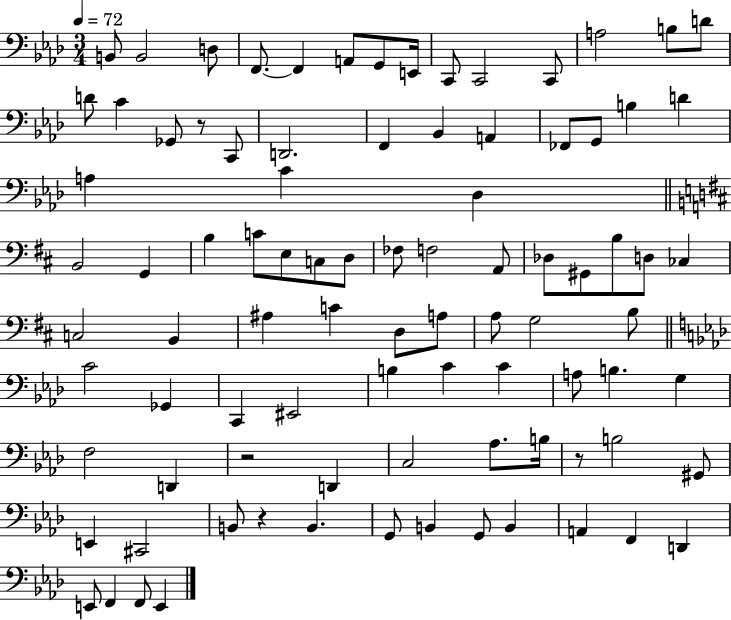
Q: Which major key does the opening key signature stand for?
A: Ab major